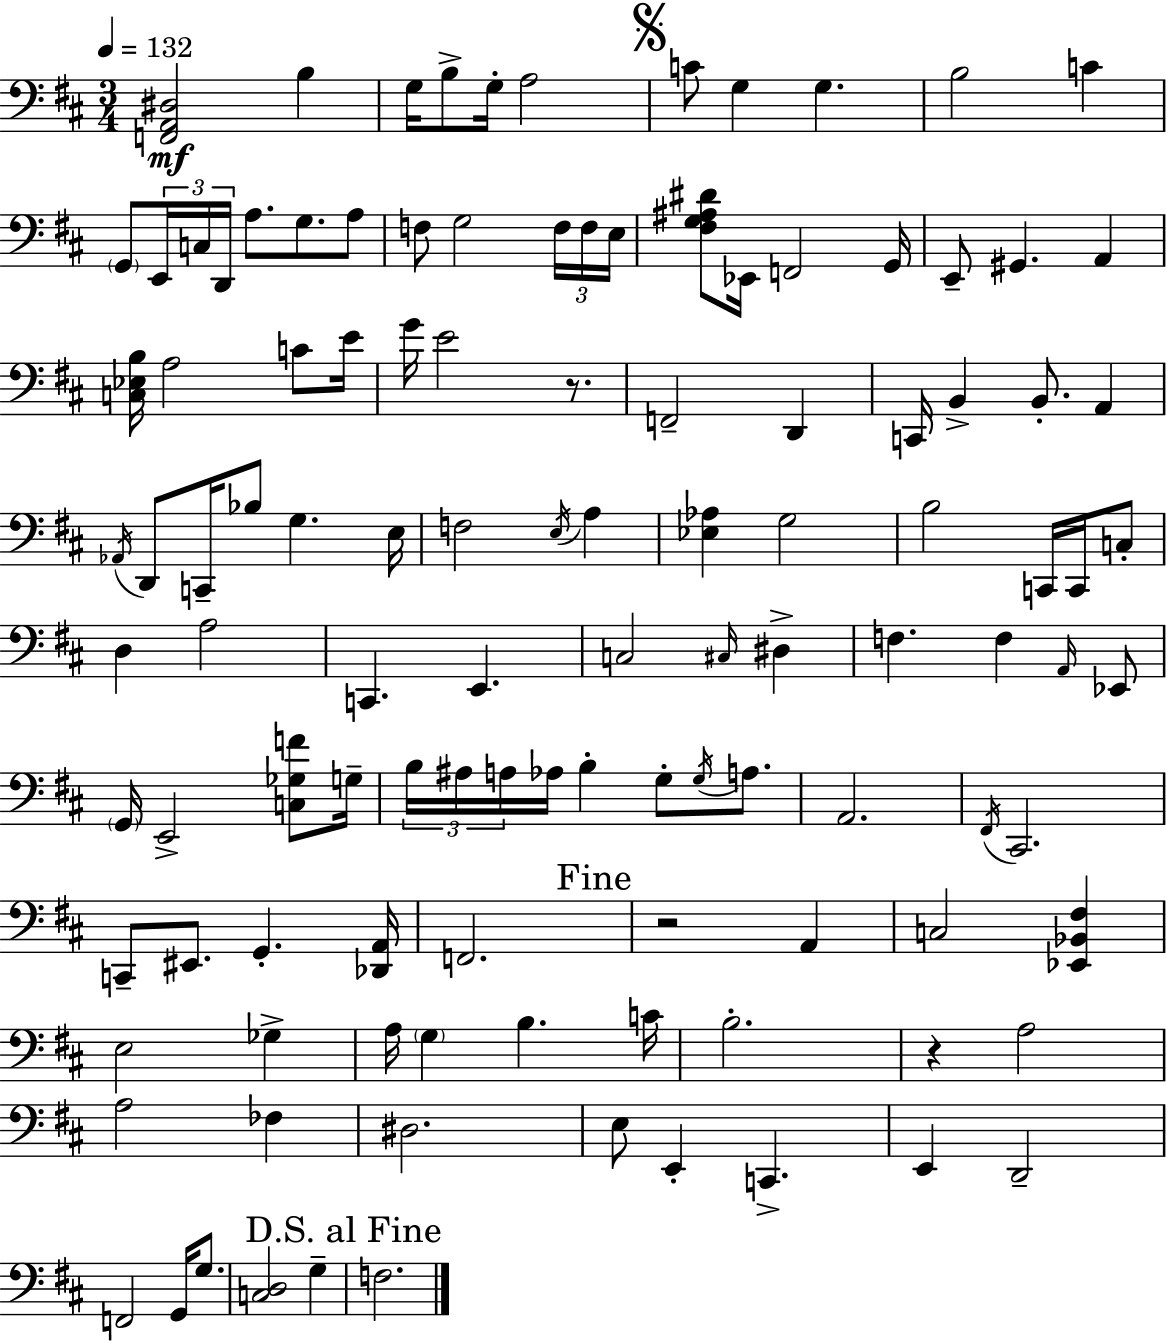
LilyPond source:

{
  \clef bass
  \numericTimeSignature
  \time 3/4
  \key d \major
  \tempo 4 = 132
  <f, a, dis>2\mf b4 | g16 b8-> g16-. a2 | \mark \markup { \musicglyph "scripts.segno" } c'8 g4 g4. | b2 c'4 | \break \parenthesize g,8 \tuplet 3/2 { e,16 c16 d,16 } a8. g8. a8 | f8 g2 \tuplet 3/2 { f16 f16 e16 } | <fis g ais dis'>8 ees,16 f,2 g,16 | e,8-- gis,4. a,4 | \break <c ees b>16 a2 c'8 e'16 | g'16 e'2 r8. | f,2-- d,4 | c,16 b,4-> b,8.-. a,4 | \break \acciaccatura { aes,16 } d,8 c,16-- bes8 g4. e16 | f2 \acciaccatura { e16 } a4 | <ees aes>4 g2 | b2 c,16 c,16 c8-. | \break d4 a2 | c,4. e,4. | c2 \grace { cis16 } dis4-> | f4. f4 \grace { a,16 } ees,8 | \break \parenthesize g,16 e,2-> <c ges f'>8 g16-- | \tuplet 3/2 { b16 ais16 a16 } aes16 b4-. g8-. \acciaccatura { g16 } a8. | a,2. | \acciaccatura { fis,16 } cis,2. | \break c,8-- eis,8. g,4.-. <des, a,>16 | f,2. | \once \override Score.RehearsalMark.break-visibility = #begin-of-line-invisible \once \override Score.RehearsalMark.self-alignment-X = #RIGHT \mark "Fine" r2 a,4 | c2 <ees, bes, fis>4 | \break e2 ges4-> | a16 \parenthesize g4 b4. c'16 | b2.-. | r4 a2 | \break a2 fes4 | dis2. | e8 e,4-. c,4.-> | e,4 d,2-- | \break f,2 g,16 g8. | <c d>2 g4-- | f2. | \once \override Score.RehearsalMark.break-visibility = #begin-of-line-invisible \once \override Score.RehearsalMark.self-alignment-X = #RIGHT \mark "D.S. al Fine" \bar "|."
}